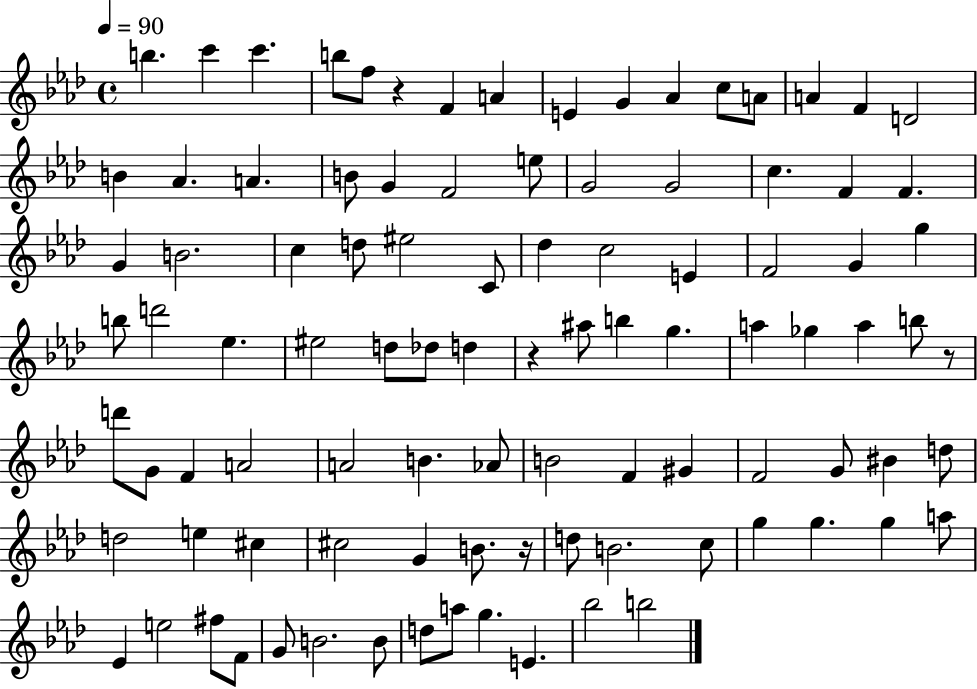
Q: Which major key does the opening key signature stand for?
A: Ab major